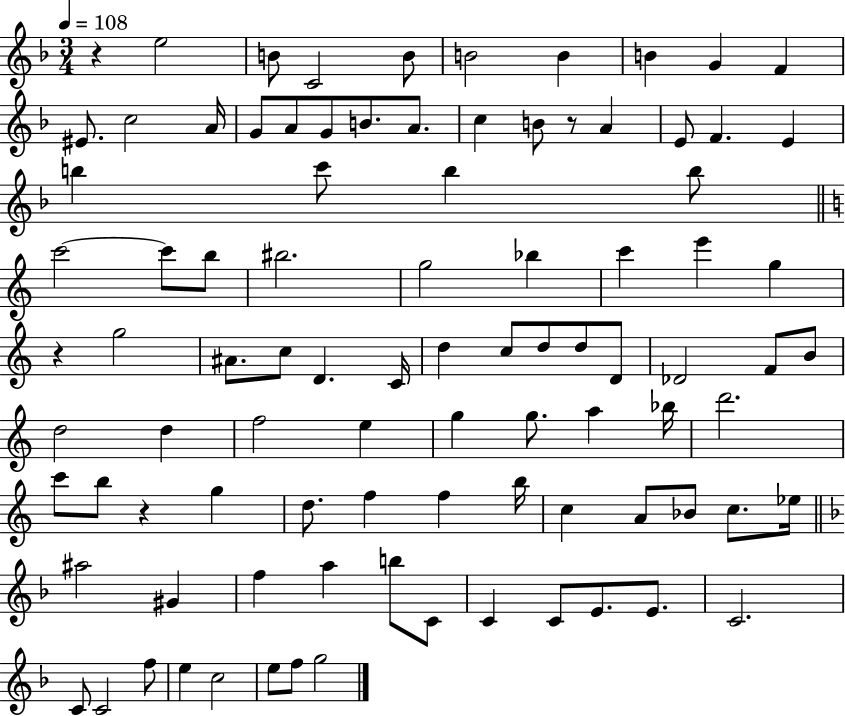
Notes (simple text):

R/q E5/h B4/e C4/h B4/e B4/h B4/q B4/q G4/q F4/q E#4/e. C5/h A4/s G4/e A4/e G4/e B4/e. A4/e. C5/q B4/e R/e A4/q E4/e F4/q. E4/q B5/q C6/e B5/q B5/e C6/h C6/e B5/e B#5/h. G5/h Bb5/q C6/q E6/q G5/q R/q G5/h A#4/e. C5/e D4/q. C4/s D5/q C5/e D5/e D5/e D4/e Db4/h F4/e B4/e D5/h D5/q F5/h E5/q G5/q G5/e. A5/q Bb5/s D6/h. C6/e B5/e R/q G5/q D5/e. F5/q F5/q B5/s C5/q A4/e Bb4/e C5/e. Eb5/s A#5/h G#4/q F5/q A5/q B5/e C4/e C4/q C4/e E4/e. E4/e. C4/h. C4/e C4/h F5/e E5/q C5/h E5/e F5/e G5/h